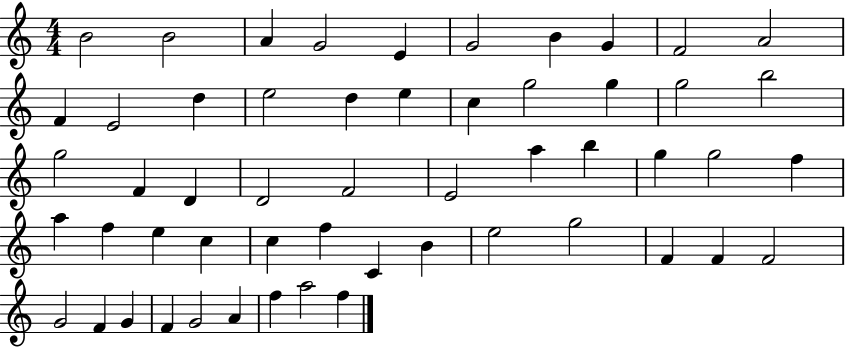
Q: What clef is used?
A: treble